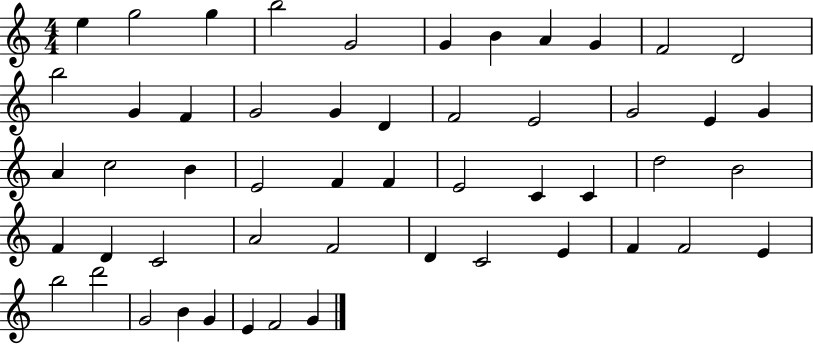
{
  \clef treble
  \numericTimeSignature
  \time 4/4
  \key c \major
  e''4 g''2 g''4 | b''2 g'2 | g'4 b'4 a'4 g'4 | f'2 d'2 | \break b''2 g'4 f'4 | g'2 g'4 d'4 | f'2 e'2 | g'2 e'4 g'4 | \break a'4 c''2 b'4 | e'2 f'4 f'4 | e'2 c'4 c'4 | d''2 b'2 | \break f'4 d'4 c'2 | a'2 f'2 | d'4 c'2 e'4 | f'4 f'2 e'4 | \break b''2 d'''2 | g'2 b'4 g'4 | e'4 f'2 g'4 | \bar "|."
}